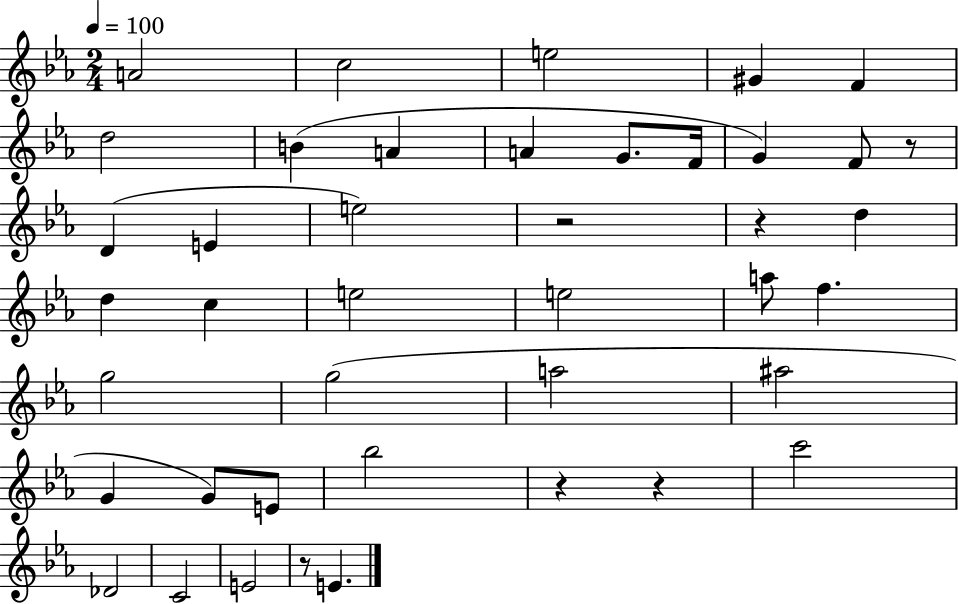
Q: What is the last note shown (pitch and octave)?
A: E4